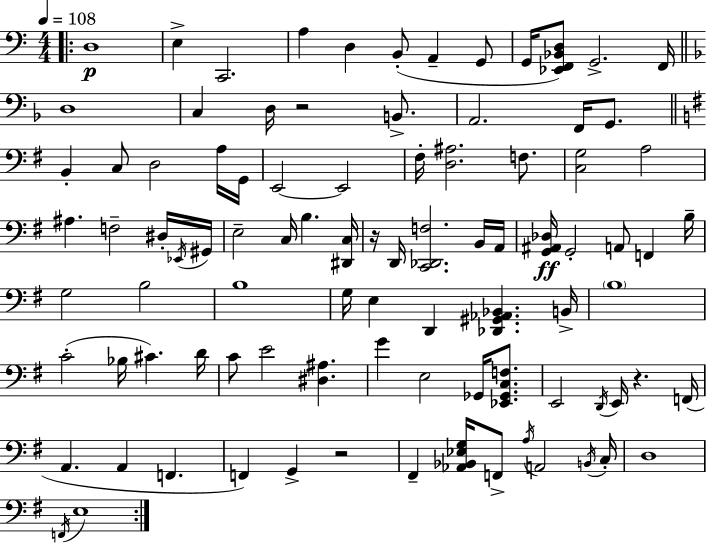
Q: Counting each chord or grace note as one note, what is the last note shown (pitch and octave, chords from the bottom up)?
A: E3